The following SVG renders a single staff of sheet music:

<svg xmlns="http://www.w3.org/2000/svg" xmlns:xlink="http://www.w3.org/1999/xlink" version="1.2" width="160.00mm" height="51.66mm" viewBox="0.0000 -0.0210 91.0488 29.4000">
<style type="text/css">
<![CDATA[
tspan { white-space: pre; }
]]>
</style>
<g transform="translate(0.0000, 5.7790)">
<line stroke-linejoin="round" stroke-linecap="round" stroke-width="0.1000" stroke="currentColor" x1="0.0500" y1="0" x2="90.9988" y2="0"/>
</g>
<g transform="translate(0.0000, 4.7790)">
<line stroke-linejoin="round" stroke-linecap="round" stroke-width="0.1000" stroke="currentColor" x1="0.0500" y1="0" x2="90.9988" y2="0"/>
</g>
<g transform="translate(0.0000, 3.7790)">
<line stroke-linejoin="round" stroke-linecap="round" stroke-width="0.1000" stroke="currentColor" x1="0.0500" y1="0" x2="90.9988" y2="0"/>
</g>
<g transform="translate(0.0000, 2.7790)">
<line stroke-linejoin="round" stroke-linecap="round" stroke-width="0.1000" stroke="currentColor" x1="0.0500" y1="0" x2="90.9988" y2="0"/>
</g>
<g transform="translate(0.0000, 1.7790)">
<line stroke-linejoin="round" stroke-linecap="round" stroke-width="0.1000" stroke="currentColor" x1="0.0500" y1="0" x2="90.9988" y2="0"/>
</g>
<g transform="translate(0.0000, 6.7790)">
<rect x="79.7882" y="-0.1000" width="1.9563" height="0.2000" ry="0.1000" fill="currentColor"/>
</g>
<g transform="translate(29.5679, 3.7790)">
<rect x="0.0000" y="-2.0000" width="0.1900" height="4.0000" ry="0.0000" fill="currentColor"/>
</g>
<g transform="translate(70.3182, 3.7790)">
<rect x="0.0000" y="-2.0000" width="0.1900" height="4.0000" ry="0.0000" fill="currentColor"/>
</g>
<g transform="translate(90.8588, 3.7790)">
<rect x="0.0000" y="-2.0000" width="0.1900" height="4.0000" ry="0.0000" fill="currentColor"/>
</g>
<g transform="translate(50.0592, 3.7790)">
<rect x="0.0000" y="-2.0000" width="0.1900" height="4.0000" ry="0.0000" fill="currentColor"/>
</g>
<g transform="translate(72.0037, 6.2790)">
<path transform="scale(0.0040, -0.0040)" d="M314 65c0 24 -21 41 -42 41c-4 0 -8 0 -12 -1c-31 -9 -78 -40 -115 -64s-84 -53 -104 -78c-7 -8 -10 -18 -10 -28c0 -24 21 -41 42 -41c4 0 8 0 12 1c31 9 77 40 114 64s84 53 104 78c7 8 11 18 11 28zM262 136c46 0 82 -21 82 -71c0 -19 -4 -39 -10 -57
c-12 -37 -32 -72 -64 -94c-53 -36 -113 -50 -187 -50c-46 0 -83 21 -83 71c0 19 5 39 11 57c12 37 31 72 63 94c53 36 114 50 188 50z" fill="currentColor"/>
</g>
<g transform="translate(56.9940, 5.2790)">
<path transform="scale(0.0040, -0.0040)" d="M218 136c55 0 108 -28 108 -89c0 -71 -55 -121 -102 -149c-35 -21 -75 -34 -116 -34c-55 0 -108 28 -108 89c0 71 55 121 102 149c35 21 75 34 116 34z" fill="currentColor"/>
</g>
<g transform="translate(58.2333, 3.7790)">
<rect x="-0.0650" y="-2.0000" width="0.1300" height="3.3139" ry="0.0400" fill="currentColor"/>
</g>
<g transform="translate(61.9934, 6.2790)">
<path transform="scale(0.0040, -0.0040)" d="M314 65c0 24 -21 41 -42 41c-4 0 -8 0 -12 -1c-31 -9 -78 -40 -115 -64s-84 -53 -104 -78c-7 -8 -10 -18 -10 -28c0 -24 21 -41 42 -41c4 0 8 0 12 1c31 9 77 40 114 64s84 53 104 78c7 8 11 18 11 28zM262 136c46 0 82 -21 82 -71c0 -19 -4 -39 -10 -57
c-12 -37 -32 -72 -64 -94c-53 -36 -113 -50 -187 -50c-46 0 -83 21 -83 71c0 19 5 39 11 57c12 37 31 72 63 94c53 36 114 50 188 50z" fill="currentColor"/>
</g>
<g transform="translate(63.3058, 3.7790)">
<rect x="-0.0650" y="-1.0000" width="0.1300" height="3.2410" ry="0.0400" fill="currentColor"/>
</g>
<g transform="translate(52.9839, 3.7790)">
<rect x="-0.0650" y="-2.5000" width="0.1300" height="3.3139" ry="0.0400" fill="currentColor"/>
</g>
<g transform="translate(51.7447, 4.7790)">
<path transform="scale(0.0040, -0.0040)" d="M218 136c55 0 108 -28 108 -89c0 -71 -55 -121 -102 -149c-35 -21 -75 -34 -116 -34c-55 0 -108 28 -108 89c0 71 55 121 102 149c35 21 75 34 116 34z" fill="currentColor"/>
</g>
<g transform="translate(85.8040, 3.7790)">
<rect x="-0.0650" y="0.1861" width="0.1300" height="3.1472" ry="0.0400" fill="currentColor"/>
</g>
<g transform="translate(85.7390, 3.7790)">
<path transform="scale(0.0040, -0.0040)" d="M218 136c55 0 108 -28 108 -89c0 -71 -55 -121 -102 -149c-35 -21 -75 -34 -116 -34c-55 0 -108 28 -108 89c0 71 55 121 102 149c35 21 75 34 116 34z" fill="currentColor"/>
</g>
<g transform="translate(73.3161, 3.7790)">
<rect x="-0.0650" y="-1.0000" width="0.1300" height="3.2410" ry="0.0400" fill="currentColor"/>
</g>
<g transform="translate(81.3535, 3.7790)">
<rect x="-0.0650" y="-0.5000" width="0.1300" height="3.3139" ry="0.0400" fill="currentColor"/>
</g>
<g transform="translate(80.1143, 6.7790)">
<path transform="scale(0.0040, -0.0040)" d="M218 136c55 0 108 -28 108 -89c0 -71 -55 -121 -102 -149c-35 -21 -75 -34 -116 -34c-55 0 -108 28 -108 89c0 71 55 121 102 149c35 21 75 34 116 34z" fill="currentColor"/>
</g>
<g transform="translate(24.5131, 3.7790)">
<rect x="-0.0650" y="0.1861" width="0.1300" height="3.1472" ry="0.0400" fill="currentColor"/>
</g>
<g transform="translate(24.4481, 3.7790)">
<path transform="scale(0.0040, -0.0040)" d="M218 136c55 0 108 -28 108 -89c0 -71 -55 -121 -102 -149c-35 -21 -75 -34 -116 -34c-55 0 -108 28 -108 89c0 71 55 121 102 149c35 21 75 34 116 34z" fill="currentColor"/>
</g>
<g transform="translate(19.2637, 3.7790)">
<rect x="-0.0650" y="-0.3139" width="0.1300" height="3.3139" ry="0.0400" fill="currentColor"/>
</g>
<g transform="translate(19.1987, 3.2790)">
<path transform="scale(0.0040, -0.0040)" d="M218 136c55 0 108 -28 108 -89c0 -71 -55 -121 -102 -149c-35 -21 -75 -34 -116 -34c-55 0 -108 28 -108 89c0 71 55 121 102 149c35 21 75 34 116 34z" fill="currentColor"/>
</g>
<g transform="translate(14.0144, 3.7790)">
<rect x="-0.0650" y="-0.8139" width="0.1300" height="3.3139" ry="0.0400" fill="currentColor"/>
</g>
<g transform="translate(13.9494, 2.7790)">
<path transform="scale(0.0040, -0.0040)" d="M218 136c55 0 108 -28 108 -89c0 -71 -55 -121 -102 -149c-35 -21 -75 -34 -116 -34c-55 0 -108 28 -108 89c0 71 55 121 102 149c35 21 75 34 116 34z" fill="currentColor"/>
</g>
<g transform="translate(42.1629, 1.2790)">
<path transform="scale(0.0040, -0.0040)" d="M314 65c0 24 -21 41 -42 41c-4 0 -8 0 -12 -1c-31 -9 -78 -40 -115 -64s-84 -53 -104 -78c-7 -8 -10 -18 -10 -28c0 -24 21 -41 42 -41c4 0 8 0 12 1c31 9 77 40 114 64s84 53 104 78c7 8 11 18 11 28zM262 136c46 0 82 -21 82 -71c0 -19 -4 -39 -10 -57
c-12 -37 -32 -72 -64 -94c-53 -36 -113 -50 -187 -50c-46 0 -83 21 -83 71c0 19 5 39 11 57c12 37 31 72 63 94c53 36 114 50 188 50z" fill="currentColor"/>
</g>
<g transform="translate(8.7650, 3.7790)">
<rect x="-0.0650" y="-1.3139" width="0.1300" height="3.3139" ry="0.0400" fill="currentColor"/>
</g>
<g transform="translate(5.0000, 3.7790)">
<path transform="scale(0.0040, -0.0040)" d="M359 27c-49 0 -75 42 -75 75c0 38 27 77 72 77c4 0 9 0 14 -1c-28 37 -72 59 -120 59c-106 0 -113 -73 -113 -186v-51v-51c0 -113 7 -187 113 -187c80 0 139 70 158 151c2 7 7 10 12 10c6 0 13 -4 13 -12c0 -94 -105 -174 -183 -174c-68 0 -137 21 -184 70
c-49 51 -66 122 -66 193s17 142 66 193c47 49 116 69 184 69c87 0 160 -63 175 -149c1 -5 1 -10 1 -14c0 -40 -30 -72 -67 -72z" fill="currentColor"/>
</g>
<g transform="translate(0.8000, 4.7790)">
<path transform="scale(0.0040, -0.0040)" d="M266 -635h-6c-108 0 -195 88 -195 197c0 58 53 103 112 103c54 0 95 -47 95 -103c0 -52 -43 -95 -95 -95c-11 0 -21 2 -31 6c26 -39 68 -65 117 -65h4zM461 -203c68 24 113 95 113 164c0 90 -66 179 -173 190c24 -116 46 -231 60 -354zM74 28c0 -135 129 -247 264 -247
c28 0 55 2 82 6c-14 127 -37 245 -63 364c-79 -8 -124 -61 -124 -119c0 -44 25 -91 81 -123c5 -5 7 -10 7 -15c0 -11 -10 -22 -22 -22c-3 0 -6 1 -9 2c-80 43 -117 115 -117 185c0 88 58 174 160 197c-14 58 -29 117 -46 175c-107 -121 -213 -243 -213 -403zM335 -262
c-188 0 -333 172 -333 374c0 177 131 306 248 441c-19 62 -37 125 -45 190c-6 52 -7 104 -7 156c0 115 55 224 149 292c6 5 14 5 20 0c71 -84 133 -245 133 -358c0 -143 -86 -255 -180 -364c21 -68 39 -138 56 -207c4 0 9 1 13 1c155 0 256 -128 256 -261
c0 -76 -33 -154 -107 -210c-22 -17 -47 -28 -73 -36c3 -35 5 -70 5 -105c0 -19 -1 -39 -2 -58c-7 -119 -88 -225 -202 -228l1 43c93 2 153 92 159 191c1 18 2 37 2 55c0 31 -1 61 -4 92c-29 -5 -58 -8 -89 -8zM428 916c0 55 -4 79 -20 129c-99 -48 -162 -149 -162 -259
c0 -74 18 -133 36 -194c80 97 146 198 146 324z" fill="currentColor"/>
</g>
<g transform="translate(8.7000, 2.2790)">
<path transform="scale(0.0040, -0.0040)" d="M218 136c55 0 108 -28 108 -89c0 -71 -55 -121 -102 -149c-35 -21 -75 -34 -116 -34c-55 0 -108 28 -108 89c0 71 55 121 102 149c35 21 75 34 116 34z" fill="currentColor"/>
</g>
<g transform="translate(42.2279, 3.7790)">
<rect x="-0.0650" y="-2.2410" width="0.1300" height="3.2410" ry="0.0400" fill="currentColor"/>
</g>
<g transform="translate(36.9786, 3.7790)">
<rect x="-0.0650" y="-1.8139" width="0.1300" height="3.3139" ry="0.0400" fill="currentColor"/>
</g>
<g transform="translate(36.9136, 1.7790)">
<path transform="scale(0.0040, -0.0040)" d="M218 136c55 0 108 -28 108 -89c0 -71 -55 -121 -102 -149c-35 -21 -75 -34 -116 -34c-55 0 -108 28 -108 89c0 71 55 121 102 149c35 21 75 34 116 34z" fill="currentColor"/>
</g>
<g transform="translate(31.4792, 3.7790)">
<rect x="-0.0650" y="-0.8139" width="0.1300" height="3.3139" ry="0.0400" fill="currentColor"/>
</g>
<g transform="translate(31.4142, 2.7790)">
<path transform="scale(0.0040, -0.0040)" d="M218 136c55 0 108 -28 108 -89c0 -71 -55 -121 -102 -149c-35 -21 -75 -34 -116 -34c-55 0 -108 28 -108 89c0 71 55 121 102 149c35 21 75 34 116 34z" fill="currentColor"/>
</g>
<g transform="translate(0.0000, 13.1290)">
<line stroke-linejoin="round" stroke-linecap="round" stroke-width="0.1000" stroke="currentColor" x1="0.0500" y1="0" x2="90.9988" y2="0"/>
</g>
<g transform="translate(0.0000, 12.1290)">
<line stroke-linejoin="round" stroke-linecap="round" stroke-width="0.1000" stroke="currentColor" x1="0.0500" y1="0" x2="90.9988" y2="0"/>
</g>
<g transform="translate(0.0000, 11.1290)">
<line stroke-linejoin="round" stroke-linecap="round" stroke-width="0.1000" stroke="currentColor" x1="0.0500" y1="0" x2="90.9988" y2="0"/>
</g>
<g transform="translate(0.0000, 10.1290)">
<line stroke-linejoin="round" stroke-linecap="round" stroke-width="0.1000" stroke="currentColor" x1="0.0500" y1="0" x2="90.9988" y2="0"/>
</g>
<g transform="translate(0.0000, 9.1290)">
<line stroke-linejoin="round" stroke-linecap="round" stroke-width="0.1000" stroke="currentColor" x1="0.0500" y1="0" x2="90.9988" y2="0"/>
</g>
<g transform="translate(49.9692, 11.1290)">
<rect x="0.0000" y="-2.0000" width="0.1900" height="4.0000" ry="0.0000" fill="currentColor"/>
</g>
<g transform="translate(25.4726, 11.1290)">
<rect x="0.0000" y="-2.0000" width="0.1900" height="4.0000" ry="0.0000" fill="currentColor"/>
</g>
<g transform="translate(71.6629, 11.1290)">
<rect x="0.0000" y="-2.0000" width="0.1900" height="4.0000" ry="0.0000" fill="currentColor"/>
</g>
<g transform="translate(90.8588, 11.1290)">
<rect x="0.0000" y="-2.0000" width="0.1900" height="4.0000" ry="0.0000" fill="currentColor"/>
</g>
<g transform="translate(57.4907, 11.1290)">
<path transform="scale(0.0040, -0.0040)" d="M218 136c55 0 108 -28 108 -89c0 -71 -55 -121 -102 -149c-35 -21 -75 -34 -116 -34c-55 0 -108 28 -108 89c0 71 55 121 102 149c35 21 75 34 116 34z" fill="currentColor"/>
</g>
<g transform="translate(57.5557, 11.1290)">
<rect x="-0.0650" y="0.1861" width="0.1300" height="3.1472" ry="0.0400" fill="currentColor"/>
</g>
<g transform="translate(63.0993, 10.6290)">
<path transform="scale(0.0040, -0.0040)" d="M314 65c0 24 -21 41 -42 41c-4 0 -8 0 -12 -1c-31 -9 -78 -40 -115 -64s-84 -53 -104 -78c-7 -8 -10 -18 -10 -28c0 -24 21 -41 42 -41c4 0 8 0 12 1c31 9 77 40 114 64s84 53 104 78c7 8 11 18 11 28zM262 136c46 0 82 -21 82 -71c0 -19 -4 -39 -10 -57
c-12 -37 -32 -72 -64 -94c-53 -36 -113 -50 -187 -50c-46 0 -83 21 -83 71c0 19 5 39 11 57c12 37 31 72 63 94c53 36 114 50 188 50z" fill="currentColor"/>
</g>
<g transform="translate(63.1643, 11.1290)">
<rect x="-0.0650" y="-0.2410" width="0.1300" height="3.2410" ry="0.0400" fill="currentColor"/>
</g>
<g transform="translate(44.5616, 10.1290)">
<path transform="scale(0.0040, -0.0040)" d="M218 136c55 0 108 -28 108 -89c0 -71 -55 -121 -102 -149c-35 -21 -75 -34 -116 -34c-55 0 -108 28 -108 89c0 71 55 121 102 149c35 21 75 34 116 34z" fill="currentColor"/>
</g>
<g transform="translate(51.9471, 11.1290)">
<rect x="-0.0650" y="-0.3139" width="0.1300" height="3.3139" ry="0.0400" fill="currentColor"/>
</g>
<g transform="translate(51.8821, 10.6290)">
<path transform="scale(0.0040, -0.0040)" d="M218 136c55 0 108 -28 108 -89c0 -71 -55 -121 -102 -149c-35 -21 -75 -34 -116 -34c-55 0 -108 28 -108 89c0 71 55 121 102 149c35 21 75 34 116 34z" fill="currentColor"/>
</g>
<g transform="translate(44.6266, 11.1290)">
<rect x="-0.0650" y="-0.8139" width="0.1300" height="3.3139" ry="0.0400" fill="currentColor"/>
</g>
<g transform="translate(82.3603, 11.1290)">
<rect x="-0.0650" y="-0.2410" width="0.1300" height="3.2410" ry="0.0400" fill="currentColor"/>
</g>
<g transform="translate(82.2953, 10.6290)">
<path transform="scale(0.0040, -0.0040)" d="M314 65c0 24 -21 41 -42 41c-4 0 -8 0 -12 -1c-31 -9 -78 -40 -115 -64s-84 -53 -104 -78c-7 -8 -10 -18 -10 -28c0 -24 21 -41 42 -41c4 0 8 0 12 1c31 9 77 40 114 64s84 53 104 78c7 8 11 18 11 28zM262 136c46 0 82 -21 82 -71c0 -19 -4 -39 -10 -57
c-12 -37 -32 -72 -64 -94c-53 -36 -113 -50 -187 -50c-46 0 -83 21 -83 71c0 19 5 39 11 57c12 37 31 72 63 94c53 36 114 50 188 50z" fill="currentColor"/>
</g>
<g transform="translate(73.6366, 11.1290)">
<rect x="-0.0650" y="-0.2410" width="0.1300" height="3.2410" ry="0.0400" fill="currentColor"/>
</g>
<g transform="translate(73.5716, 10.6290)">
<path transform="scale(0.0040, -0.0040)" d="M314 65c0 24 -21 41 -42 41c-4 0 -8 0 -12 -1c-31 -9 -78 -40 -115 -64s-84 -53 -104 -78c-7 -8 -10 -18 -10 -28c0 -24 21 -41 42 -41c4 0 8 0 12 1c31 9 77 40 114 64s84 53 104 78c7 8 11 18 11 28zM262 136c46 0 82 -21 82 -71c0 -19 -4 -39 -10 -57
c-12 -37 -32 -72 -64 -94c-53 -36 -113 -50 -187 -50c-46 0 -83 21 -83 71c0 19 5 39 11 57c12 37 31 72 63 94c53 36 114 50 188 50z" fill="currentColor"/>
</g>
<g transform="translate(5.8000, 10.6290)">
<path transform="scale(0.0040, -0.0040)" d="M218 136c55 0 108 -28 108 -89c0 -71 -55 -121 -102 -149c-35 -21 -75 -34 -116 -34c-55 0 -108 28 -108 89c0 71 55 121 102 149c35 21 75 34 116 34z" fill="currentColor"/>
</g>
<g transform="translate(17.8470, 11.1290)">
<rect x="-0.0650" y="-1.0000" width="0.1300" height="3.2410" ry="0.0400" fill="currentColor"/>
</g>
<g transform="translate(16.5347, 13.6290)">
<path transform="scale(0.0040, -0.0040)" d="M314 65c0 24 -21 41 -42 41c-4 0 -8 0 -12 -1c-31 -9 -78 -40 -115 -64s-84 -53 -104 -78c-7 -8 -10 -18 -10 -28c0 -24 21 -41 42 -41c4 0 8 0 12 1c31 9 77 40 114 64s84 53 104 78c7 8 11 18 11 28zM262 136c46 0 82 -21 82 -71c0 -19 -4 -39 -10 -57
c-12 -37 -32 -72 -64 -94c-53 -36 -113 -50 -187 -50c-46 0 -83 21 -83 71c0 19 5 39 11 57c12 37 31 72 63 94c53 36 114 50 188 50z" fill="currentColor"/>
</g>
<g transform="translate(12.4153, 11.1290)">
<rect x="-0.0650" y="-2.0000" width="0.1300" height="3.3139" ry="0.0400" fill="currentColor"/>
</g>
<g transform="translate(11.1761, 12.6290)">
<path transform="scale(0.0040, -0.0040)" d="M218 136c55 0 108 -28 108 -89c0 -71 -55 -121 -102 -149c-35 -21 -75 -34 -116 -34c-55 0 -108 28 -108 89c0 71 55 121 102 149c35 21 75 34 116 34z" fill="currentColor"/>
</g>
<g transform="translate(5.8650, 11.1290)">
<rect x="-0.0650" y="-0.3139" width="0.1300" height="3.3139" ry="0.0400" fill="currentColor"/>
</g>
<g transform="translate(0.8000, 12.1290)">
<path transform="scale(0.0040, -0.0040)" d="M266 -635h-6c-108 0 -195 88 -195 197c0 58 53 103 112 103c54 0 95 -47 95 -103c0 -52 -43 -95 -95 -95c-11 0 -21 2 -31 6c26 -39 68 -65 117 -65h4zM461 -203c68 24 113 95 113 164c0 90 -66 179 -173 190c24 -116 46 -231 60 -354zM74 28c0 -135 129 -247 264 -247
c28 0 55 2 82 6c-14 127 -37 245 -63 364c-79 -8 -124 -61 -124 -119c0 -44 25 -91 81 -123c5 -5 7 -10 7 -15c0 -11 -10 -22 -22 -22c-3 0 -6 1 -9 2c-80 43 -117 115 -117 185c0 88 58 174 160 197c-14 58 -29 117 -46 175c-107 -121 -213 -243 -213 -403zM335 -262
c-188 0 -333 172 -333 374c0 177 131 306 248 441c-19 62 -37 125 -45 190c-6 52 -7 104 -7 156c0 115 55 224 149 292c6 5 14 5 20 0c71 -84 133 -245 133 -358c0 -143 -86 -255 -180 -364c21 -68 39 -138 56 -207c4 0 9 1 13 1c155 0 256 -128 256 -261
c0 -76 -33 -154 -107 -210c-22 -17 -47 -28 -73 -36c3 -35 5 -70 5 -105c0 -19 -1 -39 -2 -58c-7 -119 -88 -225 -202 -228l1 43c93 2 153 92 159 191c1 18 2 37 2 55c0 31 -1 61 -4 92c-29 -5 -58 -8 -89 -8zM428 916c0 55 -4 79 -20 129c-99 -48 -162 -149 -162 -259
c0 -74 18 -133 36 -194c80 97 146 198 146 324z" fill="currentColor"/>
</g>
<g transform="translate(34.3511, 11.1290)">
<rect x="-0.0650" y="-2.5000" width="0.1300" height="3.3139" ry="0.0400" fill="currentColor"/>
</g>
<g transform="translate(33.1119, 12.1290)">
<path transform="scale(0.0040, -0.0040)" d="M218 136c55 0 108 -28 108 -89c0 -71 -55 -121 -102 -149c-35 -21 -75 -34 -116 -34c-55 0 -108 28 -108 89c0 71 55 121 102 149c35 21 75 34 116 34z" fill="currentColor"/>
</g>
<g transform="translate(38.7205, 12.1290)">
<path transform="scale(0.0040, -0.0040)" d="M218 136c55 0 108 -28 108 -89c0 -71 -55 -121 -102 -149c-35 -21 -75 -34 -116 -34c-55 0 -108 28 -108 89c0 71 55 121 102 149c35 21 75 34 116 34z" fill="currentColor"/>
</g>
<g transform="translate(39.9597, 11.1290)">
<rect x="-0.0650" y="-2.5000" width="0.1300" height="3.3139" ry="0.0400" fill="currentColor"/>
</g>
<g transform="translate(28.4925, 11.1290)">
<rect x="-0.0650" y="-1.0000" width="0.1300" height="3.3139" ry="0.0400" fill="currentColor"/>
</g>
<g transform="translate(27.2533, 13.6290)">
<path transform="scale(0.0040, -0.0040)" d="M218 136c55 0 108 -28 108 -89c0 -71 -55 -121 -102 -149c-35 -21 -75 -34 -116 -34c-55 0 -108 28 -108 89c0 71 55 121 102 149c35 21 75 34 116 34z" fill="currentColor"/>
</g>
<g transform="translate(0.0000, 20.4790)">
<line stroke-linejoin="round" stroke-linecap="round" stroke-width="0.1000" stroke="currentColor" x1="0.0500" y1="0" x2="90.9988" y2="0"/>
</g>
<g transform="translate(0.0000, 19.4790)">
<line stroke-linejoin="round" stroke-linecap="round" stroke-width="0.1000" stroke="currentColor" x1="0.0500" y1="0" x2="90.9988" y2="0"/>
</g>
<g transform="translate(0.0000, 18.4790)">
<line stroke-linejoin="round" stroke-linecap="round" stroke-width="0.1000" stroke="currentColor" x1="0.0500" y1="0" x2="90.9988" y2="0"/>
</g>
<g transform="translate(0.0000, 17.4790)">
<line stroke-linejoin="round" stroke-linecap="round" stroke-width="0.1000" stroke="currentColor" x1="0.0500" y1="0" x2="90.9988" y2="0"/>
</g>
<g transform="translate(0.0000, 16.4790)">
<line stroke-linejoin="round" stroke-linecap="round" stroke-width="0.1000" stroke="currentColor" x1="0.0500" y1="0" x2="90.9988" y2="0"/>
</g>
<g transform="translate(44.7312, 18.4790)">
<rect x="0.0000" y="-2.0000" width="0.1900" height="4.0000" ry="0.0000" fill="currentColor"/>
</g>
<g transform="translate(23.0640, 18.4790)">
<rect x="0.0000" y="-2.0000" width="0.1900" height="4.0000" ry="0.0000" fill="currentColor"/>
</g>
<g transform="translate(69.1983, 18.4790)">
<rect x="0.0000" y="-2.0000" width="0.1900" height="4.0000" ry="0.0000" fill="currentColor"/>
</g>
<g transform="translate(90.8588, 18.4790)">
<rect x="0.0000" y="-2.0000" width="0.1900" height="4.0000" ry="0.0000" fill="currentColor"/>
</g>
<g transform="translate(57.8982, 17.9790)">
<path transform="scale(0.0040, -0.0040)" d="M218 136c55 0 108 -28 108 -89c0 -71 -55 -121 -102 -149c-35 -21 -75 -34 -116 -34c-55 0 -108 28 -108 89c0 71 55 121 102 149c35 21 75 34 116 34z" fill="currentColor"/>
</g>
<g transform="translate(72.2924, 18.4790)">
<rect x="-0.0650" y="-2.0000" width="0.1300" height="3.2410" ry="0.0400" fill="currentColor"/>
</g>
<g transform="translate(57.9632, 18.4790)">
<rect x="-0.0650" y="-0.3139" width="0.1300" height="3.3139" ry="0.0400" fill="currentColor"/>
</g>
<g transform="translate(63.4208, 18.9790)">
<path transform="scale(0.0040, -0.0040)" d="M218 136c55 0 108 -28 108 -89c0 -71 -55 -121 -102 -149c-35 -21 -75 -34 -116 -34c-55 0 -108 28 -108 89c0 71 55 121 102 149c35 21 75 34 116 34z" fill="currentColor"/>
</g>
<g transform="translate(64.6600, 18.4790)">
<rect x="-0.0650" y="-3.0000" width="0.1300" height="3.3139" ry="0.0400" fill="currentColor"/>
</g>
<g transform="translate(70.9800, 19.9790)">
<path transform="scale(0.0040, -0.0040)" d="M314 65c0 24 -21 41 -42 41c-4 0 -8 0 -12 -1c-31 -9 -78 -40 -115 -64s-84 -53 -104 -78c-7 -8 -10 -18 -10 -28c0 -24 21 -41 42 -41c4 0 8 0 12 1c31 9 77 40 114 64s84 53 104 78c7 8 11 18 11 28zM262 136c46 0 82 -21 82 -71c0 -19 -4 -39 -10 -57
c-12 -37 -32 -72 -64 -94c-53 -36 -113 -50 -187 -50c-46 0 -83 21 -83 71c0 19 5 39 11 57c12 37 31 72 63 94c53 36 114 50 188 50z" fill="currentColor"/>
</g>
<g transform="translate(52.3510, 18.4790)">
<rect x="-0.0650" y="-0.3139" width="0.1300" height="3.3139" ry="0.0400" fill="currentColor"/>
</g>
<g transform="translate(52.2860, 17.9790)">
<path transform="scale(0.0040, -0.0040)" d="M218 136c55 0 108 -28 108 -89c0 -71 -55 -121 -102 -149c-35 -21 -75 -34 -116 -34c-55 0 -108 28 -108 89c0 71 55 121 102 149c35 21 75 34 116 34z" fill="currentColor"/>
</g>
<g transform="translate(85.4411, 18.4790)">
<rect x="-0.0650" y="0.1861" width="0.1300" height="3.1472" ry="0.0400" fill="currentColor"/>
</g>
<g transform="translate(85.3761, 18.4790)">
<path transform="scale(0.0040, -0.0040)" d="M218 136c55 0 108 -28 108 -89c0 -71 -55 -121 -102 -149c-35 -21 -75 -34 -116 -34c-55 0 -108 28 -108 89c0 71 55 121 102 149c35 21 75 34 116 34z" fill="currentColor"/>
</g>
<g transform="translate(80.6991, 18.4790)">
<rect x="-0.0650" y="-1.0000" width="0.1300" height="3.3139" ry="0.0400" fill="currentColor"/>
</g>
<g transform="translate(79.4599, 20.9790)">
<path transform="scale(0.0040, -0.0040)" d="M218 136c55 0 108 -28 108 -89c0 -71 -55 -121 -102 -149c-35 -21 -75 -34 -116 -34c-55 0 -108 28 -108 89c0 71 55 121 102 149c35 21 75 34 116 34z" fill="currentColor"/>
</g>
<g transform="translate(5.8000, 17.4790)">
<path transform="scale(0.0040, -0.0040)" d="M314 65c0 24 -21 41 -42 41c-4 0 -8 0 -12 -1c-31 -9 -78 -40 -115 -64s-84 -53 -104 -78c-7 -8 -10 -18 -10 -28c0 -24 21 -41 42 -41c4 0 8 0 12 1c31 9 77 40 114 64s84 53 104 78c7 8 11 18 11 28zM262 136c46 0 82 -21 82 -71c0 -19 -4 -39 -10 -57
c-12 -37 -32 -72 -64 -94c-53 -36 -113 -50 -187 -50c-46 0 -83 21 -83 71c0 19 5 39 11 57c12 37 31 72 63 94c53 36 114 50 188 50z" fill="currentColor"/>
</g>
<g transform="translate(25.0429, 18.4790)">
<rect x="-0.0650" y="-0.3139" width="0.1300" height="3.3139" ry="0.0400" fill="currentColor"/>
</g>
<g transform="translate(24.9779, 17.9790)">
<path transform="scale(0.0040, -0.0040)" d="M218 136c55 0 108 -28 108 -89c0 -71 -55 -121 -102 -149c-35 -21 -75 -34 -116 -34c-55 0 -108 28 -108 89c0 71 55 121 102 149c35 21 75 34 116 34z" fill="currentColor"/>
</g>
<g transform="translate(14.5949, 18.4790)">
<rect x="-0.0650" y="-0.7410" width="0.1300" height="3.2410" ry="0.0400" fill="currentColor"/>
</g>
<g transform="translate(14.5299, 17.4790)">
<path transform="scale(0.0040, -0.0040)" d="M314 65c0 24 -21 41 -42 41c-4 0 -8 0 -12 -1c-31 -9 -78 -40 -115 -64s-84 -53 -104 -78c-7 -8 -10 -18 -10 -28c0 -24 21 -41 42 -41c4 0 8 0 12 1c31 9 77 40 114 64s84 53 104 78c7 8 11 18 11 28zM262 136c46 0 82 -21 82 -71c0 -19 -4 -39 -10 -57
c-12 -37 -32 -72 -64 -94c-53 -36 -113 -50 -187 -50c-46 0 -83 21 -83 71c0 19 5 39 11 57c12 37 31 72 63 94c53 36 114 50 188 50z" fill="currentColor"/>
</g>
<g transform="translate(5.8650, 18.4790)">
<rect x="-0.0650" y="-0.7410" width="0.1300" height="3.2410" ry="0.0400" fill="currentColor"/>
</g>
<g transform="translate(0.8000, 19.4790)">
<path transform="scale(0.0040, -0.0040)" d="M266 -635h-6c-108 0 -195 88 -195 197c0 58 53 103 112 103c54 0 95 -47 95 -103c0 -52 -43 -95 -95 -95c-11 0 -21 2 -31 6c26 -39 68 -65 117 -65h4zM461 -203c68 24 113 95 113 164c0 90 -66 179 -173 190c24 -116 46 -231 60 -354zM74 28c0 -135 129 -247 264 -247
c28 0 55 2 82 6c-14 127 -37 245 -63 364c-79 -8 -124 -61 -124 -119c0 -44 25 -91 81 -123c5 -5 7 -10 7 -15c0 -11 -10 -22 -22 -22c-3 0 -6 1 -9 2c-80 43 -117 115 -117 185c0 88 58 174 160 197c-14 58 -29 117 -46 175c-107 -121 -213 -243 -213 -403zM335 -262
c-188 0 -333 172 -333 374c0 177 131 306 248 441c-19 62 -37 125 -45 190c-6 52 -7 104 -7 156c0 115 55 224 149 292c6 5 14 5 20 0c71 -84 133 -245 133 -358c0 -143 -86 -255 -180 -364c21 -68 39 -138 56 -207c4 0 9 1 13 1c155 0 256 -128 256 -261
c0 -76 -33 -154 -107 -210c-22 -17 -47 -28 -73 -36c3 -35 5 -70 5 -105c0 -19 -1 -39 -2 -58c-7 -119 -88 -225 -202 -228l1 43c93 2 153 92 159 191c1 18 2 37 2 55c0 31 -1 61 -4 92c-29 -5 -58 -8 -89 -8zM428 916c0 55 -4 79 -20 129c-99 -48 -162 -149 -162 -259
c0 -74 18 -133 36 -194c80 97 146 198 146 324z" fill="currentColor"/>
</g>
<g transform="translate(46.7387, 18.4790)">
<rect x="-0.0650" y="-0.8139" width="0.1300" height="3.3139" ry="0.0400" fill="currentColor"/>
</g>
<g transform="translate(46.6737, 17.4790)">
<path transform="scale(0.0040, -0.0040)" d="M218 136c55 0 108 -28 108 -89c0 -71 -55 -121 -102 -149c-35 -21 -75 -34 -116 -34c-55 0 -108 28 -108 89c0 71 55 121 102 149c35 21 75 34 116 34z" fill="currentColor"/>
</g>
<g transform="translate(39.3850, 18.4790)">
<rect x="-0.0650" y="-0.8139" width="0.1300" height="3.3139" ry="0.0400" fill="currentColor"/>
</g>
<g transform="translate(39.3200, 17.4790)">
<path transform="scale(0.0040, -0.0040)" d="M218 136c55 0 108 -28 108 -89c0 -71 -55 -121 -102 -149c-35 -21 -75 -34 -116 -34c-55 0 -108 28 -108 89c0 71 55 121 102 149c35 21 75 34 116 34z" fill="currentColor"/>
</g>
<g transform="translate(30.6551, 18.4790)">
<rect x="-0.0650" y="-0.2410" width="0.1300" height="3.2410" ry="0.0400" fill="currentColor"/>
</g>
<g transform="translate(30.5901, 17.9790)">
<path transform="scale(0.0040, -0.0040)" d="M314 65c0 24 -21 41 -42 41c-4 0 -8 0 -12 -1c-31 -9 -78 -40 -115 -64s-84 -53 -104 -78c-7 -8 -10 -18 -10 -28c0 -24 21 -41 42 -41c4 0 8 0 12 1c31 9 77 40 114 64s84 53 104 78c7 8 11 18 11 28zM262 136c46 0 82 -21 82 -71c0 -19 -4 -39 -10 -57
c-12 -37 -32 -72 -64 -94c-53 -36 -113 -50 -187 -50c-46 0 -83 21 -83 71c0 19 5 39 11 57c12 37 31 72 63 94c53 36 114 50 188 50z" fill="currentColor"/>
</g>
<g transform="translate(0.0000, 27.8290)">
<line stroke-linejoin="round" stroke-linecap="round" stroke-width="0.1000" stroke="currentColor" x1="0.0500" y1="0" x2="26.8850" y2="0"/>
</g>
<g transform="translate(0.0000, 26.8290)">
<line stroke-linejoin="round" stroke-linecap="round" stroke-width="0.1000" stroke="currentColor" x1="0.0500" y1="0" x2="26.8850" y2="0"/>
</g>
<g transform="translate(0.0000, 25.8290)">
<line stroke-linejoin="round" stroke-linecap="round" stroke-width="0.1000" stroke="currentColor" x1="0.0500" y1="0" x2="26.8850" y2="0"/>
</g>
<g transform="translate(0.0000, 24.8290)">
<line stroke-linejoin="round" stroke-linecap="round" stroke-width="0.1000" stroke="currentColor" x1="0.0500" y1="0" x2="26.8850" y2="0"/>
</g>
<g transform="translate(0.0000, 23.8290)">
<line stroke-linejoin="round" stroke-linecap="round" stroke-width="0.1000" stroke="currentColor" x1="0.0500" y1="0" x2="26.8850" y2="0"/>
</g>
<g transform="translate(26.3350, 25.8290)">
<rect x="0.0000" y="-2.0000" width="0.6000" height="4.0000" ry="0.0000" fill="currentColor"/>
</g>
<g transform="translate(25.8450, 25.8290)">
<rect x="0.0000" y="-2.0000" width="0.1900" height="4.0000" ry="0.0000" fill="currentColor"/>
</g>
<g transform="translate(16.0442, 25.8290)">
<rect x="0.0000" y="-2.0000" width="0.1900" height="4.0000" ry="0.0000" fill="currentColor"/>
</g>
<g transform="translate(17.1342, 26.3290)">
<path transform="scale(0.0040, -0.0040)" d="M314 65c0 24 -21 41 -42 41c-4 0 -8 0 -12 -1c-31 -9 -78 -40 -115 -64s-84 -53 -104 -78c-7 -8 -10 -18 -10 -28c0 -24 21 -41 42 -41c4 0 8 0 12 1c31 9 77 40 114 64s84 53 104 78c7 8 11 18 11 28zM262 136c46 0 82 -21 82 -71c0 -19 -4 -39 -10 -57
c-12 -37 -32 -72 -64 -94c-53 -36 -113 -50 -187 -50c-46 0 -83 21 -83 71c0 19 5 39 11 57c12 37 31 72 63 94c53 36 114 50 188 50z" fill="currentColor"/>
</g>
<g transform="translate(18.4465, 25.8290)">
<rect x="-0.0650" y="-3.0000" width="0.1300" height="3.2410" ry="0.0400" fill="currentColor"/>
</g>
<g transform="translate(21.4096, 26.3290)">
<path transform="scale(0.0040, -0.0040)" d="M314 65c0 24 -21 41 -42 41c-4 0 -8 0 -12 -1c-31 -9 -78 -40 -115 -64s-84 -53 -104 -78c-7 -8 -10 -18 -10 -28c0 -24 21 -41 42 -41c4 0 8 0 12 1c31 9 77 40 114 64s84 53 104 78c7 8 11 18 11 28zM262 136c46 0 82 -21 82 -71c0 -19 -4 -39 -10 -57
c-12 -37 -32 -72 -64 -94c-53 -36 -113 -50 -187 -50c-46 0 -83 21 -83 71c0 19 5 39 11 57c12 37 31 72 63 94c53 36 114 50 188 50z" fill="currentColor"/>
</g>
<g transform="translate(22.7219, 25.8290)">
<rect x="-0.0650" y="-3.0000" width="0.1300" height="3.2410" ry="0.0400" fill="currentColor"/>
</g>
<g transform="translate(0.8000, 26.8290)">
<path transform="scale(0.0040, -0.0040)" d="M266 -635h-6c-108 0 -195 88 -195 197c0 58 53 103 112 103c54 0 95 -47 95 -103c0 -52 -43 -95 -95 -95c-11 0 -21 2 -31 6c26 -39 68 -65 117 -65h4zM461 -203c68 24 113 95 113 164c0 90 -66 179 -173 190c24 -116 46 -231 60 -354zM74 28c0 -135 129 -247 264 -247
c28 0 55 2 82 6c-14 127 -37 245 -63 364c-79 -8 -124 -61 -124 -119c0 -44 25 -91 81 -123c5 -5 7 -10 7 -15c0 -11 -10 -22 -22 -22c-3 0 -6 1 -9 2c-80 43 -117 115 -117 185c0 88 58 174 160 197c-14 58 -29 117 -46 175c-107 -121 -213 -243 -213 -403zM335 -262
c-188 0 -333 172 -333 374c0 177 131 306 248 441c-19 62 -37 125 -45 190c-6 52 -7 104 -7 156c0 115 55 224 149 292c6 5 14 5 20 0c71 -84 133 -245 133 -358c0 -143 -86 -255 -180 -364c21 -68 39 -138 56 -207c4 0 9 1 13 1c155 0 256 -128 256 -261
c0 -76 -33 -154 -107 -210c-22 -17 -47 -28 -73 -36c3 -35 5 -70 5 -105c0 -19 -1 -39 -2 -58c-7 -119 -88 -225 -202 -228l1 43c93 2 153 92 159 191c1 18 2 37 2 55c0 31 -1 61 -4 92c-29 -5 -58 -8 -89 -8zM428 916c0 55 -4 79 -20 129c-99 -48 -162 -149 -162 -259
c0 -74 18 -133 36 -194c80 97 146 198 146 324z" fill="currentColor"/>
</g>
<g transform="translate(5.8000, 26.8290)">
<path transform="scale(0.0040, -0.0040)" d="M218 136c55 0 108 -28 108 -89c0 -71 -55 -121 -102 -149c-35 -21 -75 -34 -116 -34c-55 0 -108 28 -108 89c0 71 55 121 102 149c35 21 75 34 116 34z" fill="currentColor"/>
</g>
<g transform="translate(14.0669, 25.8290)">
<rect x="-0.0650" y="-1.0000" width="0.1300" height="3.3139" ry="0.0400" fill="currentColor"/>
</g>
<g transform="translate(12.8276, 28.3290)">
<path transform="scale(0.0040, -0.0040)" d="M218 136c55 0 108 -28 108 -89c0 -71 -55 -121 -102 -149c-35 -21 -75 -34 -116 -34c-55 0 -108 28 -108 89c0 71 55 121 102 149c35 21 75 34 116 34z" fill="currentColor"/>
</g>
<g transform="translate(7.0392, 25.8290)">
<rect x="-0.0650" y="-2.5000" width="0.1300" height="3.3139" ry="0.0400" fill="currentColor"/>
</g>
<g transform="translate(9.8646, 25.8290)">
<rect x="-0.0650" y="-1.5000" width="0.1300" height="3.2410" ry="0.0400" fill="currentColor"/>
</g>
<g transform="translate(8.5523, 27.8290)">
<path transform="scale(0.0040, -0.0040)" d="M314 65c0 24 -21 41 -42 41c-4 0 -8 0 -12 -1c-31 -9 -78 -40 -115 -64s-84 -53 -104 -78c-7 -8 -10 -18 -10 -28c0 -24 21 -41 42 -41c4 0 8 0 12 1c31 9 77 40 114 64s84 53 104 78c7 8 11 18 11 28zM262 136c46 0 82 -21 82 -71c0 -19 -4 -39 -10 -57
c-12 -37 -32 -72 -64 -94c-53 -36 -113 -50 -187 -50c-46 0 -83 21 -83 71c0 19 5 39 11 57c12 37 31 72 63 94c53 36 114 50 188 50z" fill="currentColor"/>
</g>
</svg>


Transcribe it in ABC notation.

X:1
T:
M:C
L:1/8
K:C
e2 d2 c2 B2 | d2 f2 g4 | G2 F2 D4 | D4 C2 B2 |
c2 F2 D4 | D2 G2 G2 d2 | c2 B2 c4 | c4 c4 |
d4 d4 | c2 c4 d2 | d2 c2 c2 A2 | F4 D2 B2 |
G2 E4 D2 | A4 A4 |]